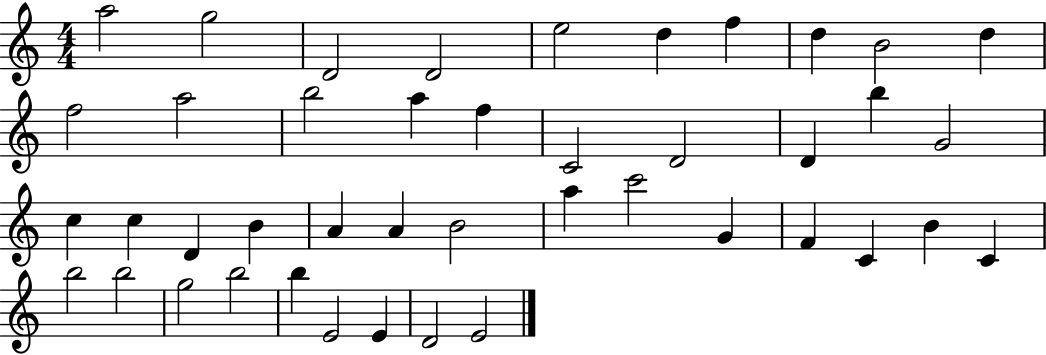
X:1
T:
M:4/4
L:1/8
K:C
a4 g4 | D4 D4 | e4 d2 f2 | d2 B4 d2 |
f4 a4 | b4 a2 f2 | C4 D4 | D2 b2 G4 |
c2 c2 D2 B2 | A2 A2 B4 | a2 c'4 G2 | F2 C2 B2 C2 |
b4 b4 | g4 b4 | b2 E4 E2 | D4 E4 |]